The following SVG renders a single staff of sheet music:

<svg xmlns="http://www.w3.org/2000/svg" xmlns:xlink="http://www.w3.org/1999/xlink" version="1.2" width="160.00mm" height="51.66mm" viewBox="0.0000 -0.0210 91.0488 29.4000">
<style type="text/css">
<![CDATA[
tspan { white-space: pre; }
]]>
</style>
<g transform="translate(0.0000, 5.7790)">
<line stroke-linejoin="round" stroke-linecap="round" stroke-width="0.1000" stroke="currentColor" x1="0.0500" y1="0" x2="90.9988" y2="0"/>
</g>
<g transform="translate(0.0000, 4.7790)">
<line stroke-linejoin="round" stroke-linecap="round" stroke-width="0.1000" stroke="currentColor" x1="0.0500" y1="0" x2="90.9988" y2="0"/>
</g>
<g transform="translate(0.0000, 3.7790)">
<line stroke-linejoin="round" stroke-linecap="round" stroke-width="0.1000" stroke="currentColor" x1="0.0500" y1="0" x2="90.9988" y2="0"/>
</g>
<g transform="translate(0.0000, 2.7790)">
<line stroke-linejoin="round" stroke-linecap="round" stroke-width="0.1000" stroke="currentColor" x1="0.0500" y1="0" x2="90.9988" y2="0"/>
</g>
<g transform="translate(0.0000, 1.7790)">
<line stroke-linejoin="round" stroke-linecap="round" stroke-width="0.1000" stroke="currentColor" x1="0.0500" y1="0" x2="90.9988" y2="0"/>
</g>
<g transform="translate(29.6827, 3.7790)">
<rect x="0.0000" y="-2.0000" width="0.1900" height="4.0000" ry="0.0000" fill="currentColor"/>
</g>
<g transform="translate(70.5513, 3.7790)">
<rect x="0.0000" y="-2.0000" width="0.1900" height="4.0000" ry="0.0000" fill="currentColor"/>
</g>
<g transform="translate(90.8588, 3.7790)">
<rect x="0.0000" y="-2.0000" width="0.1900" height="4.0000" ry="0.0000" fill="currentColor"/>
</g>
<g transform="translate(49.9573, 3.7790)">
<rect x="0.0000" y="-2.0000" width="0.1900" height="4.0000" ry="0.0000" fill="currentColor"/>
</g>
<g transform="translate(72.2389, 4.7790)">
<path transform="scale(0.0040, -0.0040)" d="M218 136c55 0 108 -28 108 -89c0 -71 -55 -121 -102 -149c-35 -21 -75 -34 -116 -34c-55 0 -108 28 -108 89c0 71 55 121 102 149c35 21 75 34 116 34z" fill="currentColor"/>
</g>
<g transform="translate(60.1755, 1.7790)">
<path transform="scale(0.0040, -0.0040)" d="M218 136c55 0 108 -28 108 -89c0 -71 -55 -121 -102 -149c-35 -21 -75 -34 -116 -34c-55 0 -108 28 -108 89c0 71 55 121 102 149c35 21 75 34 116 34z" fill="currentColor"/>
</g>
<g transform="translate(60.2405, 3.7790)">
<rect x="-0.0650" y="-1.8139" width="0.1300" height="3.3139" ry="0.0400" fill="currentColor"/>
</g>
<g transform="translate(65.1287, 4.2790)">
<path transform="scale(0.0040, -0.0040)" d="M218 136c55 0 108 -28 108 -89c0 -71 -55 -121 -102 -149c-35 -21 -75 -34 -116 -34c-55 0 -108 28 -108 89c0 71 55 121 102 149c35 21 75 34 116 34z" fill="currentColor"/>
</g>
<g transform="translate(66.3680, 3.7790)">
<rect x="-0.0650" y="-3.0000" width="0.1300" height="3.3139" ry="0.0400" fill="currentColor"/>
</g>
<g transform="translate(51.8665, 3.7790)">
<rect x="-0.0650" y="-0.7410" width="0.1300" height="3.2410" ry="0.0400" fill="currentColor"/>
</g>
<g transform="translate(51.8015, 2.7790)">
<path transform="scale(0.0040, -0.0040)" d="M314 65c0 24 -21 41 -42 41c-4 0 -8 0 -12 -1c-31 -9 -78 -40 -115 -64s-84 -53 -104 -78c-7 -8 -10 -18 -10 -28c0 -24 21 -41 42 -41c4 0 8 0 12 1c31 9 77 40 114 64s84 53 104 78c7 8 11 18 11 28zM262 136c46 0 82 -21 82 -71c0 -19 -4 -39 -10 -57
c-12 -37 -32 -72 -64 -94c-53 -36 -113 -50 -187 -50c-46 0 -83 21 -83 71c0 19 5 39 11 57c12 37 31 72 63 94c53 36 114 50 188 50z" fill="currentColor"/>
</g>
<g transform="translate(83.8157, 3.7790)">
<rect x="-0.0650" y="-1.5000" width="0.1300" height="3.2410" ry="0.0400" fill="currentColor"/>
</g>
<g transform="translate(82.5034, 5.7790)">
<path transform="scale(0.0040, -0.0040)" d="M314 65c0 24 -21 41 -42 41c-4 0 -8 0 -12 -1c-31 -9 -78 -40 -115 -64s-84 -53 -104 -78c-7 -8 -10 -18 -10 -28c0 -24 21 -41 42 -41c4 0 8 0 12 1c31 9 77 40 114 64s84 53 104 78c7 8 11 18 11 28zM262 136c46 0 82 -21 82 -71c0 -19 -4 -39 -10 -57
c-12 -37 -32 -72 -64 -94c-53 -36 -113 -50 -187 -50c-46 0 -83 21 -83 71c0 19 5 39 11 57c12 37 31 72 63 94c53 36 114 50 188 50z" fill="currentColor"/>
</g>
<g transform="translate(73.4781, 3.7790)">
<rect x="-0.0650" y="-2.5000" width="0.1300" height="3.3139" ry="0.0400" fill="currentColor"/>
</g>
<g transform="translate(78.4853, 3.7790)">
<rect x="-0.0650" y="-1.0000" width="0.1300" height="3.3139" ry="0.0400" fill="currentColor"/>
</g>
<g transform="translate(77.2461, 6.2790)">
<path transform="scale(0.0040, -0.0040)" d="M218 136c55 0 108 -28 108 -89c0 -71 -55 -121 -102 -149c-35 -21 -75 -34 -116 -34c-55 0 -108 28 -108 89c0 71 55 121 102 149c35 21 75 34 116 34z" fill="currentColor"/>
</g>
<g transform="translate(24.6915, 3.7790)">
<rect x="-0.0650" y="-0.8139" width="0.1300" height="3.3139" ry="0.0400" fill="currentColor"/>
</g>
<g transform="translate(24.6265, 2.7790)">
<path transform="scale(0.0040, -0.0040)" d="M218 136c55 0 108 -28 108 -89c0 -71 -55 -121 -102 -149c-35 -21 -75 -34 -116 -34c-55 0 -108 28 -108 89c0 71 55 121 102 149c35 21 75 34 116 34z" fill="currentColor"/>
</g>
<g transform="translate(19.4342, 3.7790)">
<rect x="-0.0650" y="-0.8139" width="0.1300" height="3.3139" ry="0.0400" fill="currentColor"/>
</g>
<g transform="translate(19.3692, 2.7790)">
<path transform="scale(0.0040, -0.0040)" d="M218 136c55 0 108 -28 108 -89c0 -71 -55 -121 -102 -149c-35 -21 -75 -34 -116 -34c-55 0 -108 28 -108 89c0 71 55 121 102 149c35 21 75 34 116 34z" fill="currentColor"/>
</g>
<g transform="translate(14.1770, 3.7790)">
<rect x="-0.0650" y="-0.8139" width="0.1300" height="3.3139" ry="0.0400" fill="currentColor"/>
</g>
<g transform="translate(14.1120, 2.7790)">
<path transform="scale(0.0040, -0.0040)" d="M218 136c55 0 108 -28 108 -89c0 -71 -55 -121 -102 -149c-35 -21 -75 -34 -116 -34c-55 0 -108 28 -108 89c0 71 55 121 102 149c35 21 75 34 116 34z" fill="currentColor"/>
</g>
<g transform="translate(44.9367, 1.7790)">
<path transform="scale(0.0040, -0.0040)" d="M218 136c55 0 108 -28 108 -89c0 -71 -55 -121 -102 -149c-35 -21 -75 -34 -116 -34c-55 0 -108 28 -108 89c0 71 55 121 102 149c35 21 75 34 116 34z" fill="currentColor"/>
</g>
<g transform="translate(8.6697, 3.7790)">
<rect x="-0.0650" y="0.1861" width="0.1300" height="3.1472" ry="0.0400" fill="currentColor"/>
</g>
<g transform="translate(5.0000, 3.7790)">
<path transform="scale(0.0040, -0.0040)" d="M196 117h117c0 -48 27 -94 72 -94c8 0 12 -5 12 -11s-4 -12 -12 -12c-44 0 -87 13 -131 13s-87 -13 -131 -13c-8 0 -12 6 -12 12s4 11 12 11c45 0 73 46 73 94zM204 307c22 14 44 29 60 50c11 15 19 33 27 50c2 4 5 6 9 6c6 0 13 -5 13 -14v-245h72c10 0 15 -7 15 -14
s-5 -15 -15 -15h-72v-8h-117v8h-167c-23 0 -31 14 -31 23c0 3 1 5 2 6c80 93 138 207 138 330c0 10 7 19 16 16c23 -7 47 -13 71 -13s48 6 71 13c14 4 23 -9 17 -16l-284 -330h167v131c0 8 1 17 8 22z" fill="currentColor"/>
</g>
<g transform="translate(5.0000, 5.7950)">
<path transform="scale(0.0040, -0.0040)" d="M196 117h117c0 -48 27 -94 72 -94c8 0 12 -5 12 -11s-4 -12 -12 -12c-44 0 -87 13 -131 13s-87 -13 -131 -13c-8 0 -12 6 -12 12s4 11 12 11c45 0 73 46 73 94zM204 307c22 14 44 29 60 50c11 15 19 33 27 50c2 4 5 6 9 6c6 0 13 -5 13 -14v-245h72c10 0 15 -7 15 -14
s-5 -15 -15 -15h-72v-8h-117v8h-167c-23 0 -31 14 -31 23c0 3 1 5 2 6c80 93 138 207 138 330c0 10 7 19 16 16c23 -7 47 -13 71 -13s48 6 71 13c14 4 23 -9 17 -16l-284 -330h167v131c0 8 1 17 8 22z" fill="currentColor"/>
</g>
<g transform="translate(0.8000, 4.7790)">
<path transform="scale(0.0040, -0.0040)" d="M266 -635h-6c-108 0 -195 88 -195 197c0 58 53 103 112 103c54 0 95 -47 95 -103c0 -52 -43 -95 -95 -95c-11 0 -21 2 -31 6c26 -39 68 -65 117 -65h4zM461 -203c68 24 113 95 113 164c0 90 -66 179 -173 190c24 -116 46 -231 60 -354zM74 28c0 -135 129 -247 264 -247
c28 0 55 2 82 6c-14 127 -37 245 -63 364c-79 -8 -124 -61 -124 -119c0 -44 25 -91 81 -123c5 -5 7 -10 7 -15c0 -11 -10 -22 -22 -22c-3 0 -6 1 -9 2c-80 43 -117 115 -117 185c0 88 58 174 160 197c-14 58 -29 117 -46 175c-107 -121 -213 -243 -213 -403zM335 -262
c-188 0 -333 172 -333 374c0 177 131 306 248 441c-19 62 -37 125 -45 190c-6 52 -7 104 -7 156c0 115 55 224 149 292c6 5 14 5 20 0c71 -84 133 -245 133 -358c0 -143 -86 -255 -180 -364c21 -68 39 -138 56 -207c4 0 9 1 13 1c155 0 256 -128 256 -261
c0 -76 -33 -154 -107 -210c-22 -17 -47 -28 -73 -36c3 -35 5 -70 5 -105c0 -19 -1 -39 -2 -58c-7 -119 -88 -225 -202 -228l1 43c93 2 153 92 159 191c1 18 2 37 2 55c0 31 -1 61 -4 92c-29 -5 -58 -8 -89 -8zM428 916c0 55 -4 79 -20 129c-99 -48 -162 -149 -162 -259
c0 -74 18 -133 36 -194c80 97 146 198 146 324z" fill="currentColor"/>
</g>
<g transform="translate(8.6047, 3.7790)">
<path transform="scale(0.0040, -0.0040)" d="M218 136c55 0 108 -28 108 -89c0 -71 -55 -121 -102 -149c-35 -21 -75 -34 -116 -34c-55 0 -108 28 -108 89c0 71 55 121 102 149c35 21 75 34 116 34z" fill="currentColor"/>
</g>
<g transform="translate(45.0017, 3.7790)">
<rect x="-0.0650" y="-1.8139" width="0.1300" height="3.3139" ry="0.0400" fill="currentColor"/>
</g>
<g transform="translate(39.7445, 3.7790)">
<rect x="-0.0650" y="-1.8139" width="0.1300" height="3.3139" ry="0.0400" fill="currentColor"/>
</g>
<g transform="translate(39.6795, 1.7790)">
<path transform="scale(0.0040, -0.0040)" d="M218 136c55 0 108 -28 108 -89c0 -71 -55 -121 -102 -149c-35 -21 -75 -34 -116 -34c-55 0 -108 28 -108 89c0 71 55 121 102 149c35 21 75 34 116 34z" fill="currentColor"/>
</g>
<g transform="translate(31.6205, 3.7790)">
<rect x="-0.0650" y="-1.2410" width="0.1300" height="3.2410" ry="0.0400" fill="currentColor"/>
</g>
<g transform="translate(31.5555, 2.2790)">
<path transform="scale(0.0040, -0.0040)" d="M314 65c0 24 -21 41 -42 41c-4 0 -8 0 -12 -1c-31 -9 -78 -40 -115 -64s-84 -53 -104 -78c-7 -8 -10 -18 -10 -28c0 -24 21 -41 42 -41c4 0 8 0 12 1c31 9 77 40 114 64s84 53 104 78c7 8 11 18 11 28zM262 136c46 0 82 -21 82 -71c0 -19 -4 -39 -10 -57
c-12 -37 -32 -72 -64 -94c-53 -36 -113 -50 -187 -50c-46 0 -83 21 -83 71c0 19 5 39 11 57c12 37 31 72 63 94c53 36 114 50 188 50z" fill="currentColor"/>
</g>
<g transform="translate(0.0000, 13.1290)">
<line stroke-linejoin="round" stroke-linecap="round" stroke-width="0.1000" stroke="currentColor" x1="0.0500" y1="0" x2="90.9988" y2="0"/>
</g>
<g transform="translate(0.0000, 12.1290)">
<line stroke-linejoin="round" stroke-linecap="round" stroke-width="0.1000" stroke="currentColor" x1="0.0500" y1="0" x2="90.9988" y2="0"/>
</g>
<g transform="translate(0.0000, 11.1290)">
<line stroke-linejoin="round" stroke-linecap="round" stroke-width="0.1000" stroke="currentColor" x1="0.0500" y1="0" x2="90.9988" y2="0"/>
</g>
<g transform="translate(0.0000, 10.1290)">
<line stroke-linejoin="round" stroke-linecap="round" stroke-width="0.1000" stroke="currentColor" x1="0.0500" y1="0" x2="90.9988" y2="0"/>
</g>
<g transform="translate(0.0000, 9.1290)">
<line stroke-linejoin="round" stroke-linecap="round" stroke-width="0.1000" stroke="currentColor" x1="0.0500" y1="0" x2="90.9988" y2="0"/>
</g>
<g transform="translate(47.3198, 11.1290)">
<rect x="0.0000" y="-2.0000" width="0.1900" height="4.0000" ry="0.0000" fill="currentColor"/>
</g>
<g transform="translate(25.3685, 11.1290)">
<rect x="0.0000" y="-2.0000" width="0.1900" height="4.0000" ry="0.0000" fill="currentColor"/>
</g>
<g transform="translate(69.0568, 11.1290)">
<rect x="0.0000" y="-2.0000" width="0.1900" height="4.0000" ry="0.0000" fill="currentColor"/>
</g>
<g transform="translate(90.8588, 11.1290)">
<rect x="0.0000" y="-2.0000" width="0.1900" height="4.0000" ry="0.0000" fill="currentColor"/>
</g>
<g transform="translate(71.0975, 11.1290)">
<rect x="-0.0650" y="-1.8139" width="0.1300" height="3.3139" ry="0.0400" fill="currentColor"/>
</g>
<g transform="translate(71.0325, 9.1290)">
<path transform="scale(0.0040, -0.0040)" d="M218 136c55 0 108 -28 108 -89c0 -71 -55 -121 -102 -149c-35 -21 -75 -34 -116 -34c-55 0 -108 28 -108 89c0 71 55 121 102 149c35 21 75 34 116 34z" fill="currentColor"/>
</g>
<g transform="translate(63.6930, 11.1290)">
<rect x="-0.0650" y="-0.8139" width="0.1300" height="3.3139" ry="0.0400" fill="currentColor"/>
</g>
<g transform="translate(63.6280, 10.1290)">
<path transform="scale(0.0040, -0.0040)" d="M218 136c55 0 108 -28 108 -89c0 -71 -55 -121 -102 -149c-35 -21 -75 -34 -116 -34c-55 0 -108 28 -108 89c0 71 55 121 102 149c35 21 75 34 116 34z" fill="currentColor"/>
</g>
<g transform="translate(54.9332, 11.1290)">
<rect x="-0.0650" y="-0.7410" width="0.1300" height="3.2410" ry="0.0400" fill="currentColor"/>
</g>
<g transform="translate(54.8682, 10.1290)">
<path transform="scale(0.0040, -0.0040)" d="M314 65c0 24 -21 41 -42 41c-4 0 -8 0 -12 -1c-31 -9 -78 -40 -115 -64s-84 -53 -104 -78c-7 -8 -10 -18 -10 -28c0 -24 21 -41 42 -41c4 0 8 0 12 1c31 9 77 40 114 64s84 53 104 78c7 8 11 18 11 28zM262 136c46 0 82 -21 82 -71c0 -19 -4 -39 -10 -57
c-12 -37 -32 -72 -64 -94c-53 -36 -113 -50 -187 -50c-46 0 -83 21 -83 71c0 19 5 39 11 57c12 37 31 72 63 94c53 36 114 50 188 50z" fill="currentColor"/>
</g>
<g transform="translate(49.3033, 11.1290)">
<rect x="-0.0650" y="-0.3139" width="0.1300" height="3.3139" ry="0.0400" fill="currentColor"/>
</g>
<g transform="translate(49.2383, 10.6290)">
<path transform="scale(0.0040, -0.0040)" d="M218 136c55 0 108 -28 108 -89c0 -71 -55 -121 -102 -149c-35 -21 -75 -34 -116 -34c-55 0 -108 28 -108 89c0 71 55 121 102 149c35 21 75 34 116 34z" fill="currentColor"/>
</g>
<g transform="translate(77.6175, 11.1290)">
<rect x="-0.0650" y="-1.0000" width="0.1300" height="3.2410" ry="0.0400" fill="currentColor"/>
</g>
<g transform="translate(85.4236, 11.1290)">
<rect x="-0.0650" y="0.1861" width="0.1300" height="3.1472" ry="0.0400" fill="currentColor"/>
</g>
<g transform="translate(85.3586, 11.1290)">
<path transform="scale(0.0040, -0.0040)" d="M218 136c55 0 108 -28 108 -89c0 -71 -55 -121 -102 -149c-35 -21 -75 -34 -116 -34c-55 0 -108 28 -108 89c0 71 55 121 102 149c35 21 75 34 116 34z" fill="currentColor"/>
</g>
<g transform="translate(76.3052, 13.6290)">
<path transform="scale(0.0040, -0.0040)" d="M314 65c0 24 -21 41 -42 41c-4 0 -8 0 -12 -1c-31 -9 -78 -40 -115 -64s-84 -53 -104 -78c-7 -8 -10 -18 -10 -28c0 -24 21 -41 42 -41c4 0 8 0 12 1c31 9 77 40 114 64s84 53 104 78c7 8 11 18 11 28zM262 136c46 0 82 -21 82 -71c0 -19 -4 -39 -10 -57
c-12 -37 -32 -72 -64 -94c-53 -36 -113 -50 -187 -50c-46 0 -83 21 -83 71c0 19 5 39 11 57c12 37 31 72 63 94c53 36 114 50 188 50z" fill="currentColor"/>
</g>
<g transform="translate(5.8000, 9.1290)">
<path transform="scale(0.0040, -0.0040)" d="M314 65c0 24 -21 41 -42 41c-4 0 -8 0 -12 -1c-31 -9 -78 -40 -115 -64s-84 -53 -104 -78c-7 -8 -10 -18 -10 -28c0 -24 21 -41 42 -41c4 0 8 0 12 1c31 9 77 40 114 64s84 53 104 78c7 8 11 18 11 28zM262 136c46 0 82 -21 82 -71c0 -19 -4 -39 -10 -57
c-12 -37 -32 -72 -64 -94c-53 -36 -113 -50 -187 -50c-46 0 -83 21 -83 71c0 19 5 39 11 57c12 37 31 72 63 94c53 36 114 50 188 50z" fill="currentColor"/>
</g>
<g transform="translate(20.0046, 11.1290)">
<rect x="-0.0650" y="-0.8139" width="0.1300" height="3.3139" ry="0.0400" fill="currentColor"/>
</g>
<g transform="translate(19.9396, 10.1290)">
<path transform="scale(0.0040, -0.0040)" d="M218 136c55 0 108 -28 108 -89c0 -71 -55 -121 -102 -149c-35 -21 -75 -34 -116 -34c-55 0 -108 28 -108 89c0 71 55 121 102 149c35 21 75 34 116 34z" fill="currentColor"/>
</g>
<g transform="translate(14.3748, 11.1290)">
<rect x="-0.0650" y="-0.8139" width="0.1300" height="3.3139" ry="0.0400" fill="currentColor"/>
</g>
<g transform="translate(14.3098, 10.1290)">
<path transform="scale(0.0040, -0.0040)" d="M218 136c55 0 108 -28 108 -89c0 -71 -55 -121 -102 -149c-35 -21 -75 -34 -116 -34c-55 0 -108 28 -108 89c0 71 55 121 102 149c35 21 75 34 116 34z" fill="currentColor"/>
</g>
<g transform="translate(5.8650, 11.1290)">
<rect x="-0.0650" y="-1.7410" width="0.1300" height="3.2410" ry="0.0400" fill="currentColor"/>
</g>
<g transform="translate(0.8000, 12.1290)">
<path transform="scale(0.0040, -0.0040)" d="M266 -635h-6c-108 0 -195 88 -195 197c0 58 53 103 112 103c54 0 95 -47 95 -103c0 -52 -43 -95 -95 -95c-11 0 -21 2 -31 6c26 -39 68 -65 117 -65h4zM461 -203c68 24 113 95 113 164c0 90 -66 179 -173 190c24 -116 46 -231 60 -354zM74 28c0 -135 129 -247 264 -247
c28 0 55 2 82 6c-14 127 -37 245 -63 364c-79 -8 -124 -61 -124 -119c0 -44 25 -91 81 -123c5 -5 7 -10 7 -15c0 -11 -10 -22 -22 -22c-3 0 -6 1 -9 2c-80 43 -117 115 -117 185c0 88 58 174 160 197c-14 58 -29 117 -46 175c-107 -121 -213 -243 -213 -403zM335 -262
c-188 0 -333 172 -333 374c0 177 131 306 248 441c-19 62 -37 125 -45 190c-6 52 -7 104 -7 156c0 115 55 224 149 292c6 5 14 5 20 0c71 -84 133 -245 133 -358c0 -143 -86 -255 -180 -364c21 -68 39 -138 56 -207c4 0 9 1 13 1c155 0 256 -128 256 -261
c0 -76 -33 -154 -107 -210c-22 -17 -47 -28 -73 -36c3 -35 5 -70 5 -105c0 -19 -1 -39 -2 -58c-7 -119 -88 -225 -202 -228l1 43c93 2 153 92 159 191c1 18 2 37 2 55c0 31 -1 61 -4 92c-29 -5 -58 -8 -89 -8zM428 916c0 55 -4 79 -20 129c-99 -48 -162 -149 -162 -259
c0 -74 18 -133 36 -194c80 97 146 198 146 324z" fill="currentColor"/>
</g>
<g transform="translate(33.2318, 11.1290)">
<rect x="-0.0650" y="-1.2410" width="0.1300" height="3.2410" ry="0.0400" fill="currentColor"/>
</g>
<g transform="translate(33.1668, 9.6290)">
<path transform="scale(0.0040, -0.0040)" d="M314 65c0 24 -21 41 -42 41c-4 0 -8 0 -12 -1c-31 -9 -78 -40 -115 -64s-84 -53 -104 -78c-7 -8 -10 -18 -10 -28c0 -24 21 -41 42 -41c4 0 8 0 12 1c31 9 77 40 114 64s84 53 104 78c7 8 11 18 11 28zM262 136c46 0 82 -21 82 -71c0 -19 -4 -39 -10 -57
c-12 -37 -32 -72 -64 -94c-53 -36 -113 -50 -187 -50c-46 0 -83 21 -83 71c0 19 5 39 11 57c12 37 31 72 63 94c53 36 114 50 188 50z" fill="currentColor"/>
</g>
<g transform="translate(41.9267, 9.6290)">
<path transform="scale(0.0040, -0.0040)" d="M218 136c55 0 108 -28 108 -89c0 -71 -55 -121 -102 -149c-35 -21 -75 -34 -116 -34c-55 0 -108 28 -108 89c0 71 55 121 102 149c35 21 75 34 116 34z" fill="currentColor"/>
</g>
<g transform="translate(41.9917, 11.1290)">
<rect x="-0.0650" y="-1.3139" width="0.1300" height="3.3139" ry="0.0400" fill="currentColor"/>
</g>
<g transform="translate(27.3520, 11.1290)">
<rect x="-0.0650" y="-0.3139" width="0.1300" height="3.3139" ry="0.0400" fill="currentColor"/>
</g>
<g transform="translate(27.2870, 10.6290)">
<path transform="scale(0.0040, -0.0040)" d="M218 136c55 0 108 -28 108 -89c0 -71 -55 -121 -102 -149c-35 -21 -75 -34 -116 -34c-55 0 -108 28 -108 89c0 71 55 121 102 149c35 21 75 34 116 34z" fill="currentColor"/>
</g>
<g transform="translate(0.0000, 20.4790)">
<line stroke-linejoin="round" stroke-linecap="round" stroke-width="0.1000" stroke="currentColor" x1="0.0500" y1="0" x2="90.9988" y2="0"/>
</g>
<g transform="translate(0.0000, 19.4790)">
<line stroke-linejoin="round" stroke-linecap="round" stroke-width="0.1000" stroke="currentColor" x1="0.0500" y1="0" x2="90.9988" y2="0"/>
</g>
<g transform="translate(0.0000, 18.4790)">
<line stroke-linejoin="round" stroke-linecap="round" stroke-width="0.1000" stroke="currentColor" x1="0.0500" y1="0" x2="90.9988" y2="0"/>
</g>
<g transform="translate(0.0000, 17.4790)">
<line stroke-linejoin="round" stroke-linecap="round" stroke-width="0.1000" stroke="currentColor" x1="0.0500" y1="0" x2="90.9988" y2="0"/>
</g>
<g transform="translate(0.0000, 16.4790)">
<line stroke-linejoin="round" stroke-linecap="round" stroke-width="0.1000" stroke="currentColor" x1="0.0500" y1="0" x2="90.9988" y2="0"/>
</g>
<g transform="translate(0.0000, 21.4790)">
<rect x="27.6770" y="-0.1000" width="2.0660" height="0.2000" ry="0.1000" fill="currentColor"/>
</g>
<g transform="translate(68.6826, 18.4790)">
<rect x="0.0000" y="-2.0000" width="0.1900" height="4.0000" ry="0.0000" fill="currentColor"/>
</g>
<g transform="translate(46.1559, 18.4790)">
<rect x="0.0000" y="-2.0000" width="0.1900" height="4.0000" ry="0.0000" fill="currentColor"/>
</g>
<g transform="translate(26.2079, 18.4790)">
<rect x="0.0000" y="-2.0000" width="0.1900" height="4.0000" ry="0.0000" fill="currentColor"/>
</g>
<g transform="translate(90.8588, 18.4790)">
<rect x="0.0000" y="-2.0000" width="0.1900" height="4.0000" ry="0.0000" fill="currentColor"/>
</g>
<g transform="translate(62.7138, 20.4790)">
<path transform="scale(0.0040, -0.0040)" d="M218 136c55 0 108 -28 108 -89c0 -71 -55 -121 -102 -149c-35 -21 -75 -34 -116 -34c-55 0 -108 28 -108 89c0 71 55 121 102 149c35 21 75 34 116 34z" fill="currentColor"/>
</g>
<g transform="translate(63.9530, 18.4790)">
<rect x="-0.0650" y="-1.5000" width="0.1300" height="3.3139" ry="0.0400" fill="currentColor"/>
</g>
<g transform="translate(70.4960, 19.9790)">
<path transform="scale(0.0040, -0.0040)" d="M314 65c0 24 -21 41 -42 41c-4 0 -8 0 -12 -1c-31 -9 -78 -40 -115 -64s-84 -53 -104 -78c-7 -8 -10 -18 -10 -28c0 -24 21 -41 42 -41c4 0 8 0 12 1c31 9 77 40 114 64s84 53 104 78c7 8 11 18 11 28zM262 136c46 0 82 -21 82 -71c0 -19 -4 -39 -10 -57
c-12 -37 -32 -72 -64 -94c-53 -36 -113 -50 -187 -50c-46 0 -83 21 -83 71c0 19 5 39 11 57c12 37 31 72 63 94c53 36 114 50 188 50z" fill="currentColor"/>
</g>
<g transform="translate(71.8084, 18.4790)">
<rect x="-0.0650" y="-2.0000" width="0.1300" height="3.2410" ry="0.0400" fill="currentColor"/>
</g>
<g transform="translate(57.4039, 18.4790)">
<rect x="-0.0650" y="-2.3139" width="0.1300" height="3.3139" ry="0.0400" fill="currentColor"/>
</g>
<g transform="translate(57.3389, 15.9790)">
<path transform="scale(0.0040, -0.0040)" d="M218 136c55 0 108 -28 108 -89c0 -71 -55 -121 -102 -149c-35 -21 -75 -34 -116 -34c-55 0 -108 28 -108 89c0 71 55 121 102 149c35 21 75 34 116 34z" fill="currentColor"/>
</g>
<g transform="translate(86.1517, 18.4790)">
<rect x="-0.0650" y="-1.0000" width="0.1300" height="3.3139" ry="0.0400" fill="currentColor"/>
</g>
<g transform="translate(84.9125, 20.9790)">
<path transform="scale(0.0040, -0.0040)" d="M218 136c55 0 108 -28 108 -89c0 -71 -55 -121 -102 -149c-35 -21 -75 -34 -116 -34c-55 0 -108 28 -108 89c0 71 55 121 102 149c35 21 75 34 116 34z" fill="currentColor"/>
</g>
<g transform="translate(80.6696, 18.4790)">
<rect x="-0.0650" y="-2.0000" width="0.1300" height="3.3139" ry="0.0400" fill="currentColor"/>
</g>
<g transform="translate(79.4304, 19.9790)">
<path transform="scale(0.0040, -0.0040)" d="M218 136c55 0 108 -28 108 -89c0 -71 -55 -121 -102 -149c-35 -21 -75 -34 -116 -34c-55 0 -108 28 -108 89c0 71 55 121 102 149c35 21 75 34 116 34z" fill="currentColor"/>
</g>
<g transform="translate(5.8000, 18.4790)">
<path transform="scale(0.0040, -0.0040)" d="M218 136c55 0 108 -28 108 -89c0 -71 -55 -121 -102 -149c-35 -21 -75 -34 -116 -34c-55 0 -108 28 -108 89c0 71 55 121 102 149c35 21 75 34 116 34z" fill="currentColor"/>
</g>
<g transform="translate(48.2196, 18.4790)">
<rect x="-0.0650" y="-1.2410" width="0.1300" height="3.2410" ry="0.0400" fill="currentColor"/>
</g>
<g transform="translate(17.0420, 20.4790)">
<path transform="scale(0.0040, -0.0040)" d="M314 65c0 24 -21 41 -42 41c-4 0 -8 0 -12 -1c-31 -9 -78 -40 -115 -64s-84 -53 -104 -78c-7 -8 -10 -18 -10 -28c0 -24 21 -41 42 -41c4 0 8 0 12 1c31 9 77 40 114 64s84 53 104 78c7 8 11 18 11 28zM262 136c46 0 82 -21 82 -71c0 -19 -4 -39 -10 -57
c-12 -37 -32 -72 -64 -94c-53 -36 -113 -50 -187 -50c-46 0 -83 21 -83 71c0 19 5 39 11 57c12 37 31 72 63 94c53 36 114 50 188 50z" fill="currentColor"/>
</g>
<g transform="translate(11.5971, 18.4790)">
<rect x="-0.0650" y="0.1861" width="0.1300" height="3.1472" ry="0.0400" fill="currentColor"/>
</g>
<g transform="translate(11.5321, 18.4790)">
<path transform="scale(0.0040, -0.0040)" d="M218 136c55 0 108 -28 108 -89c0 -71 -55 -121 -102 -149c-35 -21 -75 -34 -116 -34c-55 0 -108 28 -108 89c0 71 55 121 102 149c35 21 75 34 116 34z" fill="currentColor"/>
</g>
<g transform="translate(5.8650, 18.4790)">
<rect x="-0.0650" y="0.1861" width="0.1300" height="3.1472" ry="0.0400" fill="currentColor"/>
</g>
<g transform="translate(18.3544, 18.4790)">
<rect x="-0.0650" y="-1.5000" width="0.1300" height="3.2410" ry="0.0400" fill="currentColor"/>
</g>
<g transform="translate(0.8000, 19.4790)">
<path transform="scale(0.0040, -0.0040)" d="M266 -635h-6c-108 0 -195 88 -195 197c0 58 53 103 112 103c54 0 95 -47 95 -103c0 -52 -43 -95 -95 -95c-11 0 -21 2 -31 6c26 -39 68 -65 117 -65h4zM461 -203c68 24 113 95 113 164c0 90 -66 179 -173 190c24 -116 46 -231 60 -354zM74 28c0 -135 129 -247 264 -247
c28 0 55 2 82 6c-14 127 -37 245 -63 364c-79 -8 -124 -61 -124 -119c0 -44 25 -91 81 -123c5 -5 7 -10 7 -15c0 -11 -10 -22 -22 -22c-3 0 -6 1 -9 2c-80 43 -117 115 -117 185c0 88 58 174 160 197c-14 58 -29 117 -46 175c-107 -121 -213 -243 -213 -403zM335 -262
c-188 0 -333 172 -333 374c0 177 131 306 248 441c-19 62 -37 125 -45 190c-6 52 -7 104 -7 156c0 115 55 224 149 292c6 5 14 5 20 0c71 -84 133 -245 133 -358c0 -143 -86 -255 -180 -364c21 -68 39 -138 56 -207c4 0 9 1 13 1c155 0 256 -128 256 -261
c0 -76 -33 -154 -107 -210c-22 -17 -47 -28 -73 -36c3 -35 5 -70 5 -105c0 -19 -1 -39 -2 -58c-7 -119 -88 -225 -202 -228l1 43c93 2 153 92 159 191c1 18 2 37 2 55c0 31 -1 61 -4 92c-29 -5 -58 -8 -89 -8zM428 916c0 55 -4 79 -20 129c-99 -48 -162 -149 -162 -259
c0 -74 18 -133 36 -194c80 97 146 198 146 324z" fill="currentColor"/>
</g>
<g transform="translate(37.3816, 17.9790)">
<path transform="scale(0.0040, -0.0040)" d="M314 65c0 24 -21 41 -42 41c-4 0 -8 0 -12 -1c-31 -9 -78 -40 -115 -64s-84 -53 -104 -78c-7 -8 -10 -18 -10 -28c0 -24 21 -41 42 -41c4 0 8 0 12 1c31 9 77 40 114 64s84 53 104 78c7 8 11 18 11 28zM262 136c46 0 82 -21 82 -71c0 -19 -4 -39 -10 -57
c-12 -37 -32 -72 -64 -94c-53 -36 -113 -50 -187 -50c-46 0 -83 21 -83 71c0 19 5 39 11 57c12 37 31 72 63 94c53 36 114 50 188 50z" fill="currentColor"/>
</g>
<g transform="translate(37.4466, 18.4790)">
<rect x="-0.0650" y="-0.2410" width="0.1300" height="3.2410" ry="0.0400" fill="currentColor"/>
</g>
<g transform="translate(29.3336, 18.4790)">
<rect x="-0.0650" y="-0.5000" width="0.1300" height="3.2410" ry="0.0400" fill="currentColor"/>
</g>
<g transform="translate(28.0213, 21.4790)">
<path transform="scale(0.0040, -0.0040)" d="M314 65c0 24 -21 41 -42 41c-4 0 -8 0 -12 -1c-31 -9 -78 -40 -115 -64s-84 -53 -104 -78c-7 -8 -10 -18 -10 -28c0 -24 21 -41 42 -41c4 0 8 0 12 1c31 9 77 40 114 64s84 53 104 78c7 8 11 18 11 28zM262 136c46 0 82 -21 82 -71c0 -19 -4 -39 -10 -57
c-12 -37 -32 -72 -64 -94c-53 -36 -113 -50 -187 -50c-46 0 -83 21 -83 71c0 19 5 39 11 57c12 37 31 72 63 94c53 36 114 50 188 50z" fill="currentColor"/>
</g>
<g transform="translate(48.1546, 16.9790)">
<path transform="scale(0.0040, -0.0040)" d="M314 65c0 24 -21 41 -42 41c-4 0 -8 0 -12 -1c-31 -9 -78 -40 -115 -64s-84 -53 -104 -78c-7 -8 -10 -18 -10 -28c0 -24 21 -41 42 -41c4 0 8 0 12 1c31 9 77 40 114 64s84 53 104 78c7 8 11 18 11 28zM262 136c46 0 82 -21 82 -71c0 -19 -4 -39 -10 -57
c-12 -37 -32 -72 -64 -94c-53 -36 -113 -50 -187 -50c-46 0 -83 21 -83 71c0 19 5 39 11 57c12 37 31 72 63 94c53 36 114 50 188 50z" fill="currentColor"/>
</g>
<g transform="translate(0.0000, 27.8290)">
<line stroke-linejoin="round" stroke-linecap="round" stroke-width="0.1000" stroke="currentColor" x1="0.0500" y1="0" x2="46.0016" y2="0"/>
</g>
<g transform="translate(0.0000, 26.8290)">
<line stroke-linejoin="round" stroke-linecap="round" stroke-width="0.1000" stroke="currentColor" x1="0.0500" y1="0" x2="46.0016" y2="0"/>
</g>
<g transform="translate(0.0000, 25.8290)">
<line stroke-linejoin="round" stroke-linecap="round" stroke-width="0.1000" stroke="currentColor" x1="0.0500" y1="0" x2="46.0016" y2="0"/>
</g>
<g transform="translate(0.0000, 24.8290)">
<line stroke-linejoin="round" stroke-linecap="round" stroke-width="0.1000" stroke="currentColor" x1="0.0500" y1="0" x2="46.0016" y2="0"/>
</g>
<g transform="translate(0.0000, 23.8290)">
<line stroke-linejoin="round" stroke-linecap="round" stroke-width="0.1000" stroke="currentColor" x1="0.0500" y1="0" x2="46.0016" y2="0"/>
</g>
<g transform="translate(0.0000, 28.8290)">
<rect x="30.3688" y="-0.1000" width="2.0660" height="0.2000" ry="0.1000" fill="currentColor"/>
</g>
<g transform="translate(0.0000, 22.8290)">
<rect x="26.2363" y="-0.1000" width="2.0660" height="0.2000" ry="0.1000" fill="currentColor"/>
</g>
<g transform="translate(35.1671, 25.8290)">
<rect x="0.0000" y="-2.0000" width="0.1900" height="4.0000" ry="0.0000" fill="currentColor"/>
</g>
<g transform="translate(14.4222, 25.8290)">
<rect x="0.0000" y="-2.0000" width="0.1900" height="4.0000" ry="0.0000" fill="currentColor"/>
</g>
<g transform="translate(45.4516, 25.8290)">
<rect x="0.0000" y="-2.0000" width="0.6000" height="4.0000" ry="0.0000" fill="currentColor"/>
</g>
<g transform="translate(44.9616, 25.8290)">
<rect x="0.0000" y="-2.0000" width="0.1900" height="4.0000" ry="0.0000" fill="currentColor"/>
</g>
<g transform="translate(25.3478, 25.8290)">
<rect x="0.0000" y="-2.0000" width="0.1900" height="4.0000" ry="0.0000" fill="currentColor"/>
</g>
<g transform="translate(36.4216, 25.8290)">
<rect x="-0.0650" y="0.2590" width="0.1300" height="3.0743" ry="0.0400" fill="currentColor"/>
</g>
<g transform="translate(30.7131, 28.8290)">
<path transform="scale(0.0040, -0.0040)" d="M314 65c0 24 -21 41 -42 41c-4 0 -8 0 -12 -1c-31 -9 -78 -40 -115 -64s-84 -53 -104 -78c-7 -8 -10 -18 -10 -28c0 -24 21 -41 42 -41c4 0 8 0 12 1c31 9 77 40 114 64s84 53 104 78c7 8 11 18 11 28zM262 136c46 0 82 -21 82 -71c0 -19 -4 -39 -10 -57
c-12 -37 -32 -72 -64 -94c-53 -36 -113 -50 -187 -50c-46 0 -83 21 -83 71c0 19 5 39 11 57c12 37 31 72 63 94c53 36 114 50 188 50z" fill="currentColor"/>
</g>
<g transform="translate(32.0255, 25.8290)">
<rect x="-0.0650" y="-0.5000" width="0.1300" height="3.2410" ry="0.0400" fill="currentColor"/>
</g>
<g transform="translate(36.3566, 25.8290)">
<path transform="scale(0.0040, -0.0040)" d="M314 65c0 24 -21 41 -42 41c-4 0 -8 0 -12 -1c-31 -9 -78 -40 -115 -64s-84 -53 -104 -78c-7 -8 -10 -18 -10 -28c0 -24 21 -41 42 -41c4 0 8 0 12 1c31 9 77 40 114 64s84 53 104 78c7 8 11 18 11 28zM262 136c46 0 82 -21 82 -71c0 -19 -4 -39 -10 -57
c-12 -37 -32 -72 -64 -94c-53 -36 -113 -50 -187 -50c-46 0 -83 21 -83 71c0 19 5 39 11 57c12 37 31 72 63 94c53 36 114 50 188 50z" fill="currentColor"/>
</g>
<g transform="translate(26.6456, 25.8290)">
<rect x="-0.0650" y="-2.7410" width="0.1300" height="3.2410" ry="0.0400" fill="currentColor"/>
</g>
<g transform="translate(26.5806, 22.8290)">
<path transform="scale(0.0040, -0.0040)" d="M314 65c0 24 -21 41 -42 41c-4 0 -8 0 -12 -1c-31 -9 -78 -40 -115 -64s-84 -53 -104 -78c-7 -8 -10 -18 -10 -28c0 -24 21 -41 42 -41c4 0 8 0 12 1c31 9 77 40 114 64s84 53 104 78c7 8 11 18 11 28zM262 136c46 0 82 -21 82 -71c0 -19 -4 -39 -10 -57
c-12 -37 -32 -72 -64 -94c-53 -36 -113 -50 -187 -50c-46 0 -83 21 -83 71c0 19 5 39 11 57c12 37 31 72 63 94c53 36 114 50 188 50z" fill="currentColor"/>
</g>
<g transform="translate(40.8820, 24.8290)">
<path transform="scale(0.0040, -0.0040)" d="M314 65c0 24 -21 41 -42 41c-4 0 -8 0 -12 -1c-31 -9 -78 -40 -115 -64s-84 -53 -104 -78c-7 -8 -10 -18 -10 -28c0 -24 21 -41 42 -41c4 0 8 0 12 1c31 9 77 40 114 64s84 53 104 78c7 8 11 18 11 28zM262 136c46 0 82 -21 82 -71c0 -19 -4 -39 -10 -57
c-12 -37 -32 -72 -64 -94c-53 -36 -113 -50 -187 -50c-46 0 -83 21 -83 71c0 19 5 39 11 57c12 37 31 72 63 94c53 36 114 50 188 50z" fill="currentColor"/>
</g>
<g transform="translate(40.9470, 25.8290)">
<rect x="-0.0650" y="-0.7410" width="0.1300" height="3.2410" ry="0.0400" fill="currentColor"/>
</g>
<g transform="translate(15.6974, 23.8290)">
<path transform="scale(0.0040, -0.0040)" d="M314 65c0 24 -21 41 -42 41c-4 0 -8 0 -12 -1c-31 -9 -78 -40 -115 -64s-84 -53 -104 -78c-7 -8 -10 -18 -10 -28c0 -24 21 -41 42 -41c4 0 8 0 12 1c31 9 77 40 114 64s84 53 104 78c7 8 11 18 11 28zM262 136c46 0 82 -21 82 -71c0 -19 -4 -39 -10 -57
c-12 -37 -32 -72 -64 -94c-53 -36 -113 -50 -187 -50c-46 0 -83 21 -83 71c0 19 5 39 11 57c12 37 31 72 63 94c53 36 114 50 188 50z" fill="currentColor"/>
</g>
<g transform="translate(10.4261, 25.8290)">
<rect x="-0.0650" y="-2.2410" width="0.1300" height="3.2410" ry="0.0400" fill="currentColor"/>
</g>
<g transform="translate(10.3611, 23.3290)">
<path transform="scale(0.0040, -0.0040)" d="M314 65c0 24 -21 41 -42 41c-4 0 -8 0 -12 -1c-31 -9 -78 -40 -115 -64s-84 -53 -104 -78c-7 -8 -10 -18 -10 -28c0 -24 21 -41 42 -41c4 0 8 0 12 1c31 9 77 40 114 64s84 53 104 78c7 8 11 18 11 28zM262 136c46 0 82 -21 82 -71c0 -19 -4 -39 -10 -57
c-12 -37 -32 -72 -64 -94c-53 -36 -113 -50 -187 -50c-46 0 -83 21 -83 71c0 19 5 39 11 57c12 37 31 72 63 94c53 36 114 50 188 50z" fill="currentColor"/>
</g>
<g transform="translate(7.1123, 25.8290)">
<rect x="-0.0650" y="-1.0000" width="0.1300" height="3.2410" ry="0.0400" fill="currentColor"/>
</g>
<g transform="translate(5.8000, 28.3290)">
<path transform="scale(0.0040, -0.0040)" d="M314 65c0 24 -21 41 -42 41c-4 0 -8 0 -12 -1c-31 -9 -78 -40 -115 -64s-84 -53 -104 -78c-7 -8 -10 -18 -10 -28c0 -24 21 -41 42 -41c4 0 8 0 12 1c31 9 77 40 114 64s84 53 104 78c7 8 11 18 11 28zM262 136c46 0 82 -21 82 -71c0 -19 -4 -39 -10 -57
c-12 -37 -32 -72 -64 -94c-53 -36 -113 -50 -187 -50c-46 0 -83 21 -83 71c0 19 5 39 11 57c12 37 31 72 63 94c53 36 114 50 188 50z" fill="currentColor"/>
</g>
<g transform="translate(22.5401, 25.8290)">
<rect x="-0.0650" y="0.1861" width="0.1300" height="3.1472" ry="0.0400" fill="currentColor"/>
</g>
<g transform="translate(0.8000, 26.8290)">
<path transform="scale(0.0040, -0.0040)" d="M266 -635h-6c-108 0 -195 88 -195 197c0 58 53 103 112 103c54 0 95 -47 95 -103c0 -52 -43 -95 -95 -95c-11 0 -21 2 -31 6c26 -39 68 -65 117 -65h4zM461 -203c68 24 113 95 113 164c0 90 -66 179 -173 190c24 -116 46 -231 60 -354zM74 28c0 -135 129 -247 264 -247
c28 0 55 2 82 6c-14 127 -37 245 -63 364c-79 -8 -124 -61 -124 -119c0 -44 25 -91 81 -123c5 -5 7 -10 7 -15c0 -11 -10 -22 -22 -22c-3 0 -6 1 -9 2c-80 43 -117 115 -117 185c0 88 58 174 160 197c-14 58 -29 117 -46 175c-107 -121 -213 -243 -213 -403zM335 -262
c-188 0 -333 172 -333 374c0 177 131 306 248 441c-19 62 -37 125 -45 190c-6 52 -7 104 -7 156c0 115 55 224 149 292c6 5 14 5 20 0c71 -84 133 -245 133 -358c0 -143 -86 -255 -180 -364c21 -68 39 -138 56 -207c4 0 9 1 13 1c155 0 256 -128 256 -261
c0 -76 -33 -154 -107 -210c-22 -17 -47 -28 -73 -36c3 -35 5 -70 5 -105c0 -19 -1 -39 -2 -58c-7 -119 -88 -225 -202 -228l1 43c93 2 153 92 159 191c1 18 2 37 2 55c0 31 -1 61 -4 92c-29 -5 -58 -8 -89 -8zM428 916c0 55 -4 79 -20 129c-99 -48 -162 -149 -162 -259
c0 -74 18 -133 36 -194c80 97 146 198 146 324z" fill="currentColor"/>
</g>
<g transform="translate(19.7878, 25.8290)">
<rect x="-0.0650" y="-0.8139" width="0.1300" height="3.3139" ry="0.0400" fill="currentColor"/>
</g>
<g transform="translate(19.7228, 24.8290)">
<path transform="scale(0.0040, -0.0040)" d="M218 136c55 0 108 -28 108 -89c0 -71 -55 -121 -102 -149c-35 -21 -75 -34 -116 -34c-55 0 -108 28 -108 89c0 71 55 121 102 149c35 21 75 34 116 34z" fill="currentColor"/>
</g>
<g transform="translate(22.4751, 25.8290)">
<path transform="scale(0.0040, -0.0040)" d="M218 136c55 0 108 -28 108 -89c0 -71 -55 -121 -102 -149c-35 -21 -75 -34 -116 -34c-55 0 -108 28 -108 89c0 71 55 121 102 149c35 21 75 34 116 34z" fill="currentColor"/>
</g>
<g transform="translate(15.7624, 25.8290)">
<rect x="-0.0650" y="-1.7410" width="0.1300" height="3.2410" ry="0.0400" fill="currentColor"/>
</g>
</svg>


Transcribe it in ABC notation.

X:1
T:
M:4/4
L:1/8
K:C
B2 d2 d2 d2 | e4 f2 f2 | d4 f2 A2 | G2 D2 E4 |
f4 d2 d2 | c2 e4 e2 | c2 d4 d2 | f2 D4 B2 |
B2 B2 E4 | C4 c4 | e4 g2 E2 | F4 F2 D2 |
D4 g4 | f4 d2 B2 | a4 C4 | B4 d4 |]